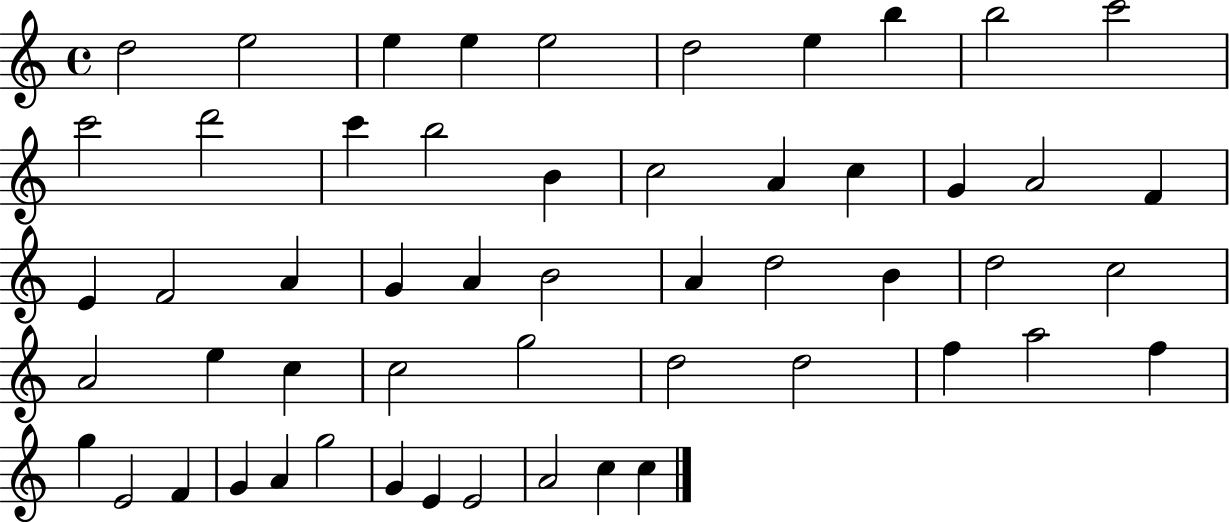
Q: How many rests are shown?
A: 0